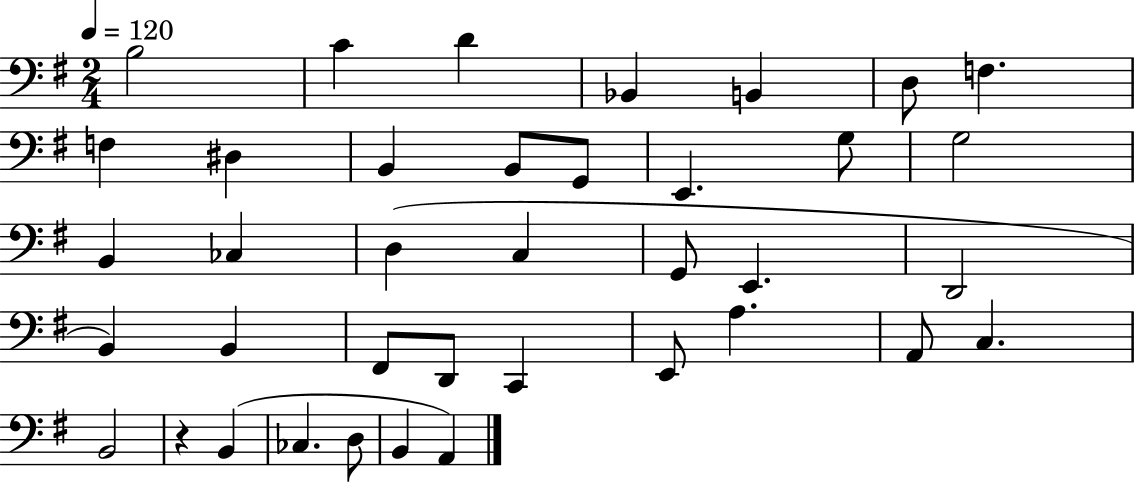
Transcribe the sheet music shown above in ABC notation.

X:1
T:
M:2/4
L:1/8
Q:1/4=120
K:G clef=bass
B,4 | C2 D2 | _B,,2 =B,,2 | D, =F,3 |
=F,2 ^D,2 | B,,2 B,, G,, | E,,3 G, | G,4 |
B,,2 _C,2 | (D,2 C,2 | G,, E,,3 | D,,4 |
B,,2) B,,2 | F,, D,, C,,2 | E,, A,3 | A,, C,3 |
B,,4 | z2 (B,,2 | _C,3 D, | B,,2 A,,2) |]